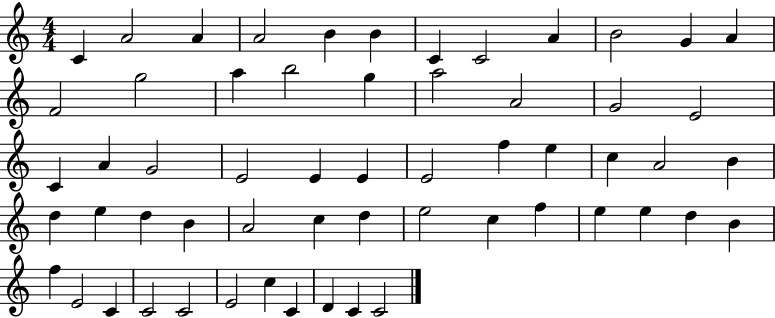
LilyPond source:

{
  \clef treble
  \numericTimeSignature
  \time 4/4
  \key c \major
  c'4 a'2 a'4 | a'2 b'4 b'4 | c'4 c'2 a'4 | b'2 g'4 a'4 | \break f'2 g''2 | a''4 b''2 g''4 | a''2 a'2 | g'2 e'2 | \break c'4 a'4 g'2 | e'2 e'4 e'4 | e'2 f''4 e''4 | c''4 a'2 b'4 | \break d''4 e''4 d''4 b'4 | a'2 c''4 d''4 | e''2 c''4 f''4 | e''4 e''4 d''4 b'4 | \break f''4 e'2 c'4 | c'2 c'2 | e'2 c''4 c'4 | d'4 c'4 c'2 | \break \bar "|."
}